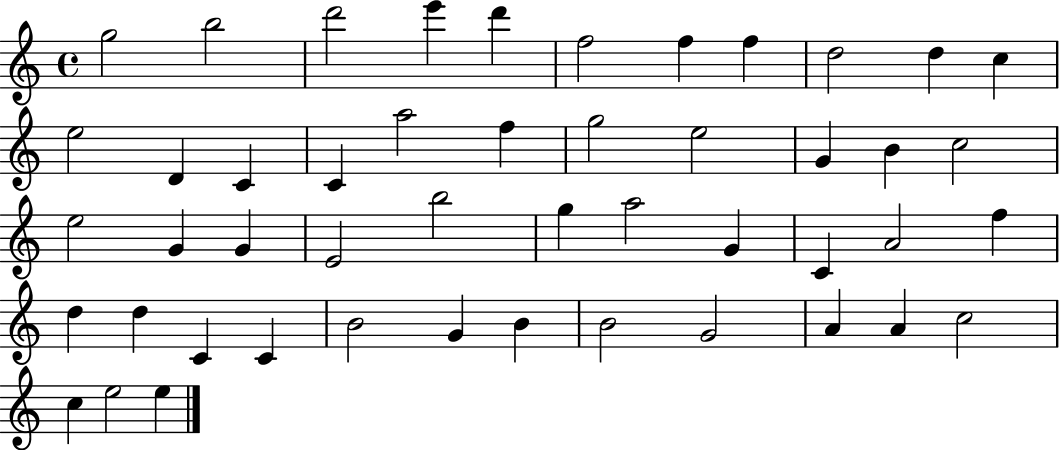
X:1
T:
M:C
L:1/8
K:C
g4 b4 | d'4 e'2 d'2 | f4 f2 f2 | d4 d2 c2 |
e4 D2 C2 | C2 a4 f2 | g4 e4 | G2 B2 c4 |
e4 G2 G2 | E4 b4 | g2 a4 G2 | C2 A4 f2 |
d2 d2 C2 C2 | B4 G2 B2 | B4 G4 | A2 A2 c4 |
c2 e4 e2 |]